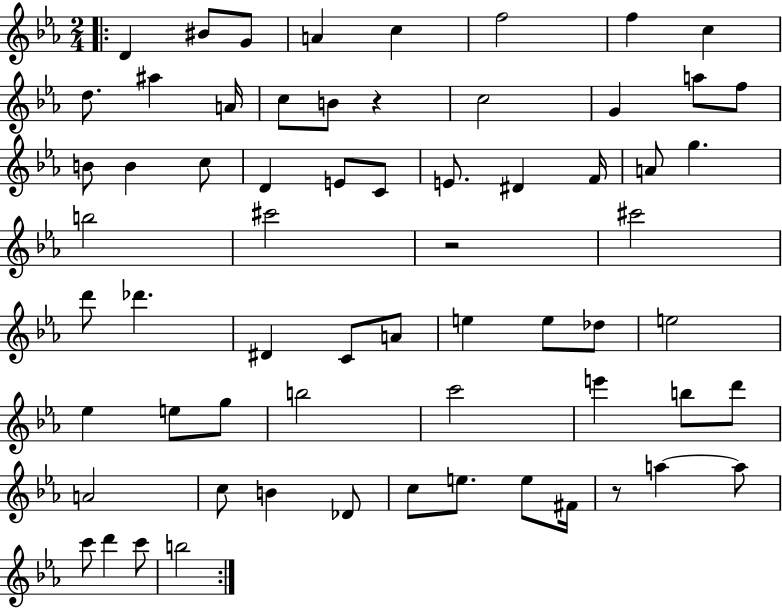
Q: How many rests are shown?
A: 3